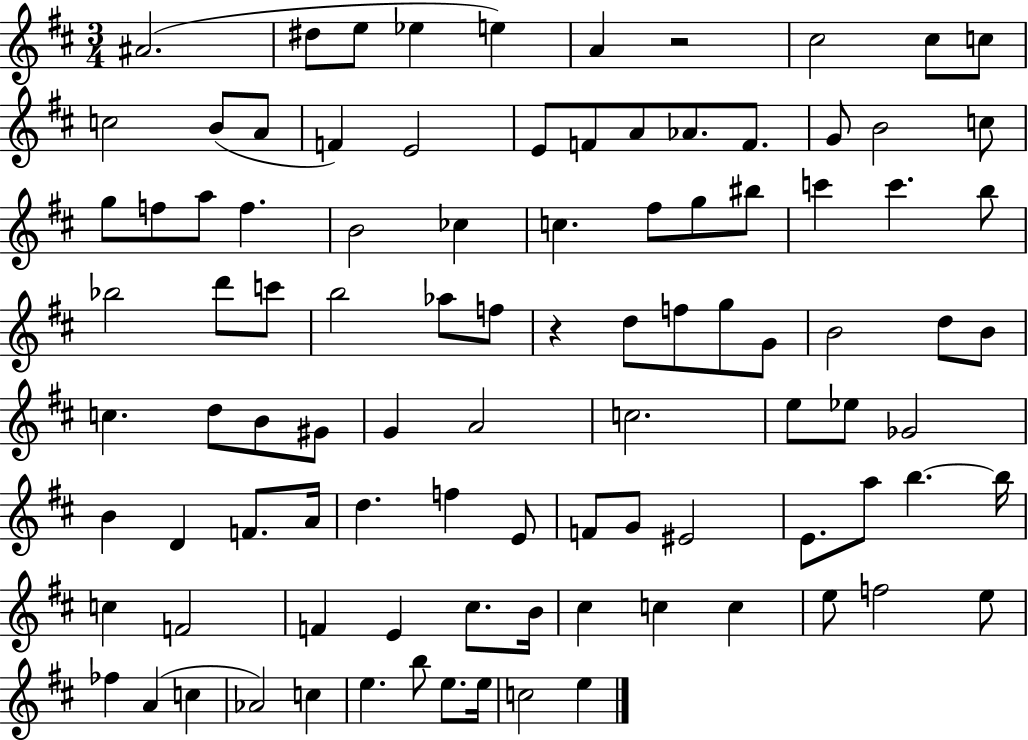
{
  \clef treble
  \numericTimeSignature
  \time 3/4
  \key d \major
  ais'2.( | dis''8 e''8 ees''4 e''4) | a'4 r2 | cis''2 cis''8 c''8 | \break c''2 b'8( a'8 | f'4) e'2 | e'8 f'8 a'8 aes'8. f'8. | g'8 b'2 c''8 | \break g''8 f''8 a''8 f''4. | b'2 ces''4 | c''4. fis''8 g''8 bis''8 | c'''4 c'''4. b''8 | \break bes''2 d'''8 c'''8 | b''2 aes''8 f''8 | r4 d''8 f''8 g''8 g'8 | b'2 d''8 b'8 | \break c''4. d''8 b'8 gis'8 | g'4 a'2 | c''2. | e''8 ees''8 ges'2 | \break b'4 d'4 f'8. a'16 | d''4. f''4 e'8 | f'8 g'8 eis'2 | e'8. a''8 b''4.~ b''16 | \break c''4 f'2 | f'4 e'4 cis''8. b'16 | cis''4 c''4 c''4 | e''8 f''2 e''8 | \break fes''4 a'4( c''4 | aes'2) c''4 | e''4. b''8 e''8. e''16 | c''2 e''4 | \break \bar "|."
}